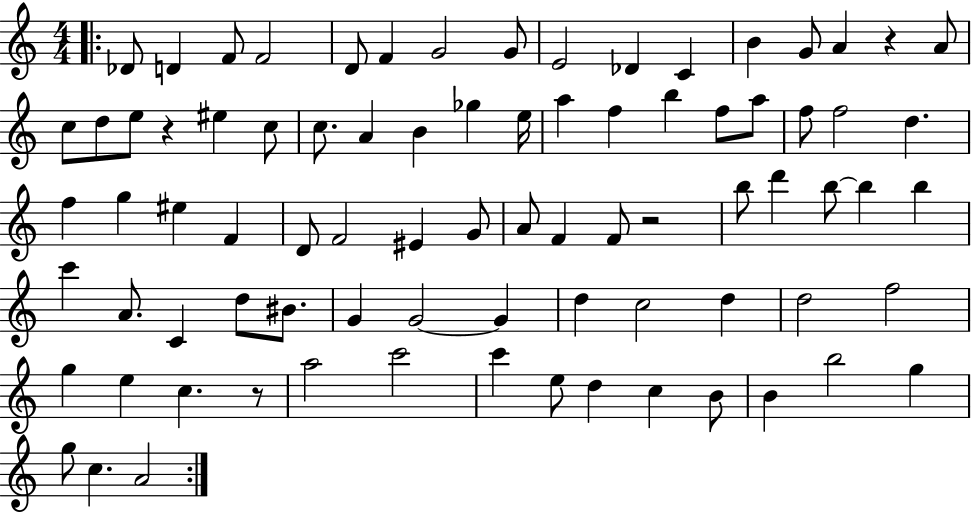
X:1
T:
M:4/4
L:1/8
K:C
|: _D =D2 F F4 | D F2 G4 G | E4 _D2 C2 | B2 G A2 z2 A |
c d e z2 ^e2 c | c3/2 A2 B2 _g2 e/2 | a2 f2 b2 f a | f f4 d3 |
f2 g2 ^e2 F2 | D F4 ^E2 G | A F2 F z4 | b d'2 b- b2 b2 |
c'2 A3/2 C2 d ^B3/2 | G2 G4- G2 | d2 c4 d2 | d4 f4 |
g2 e2 c3 z | a4 c'4 | c'2 e d2 c2 B | B2 b4 g2 |
g c3 A4 :|